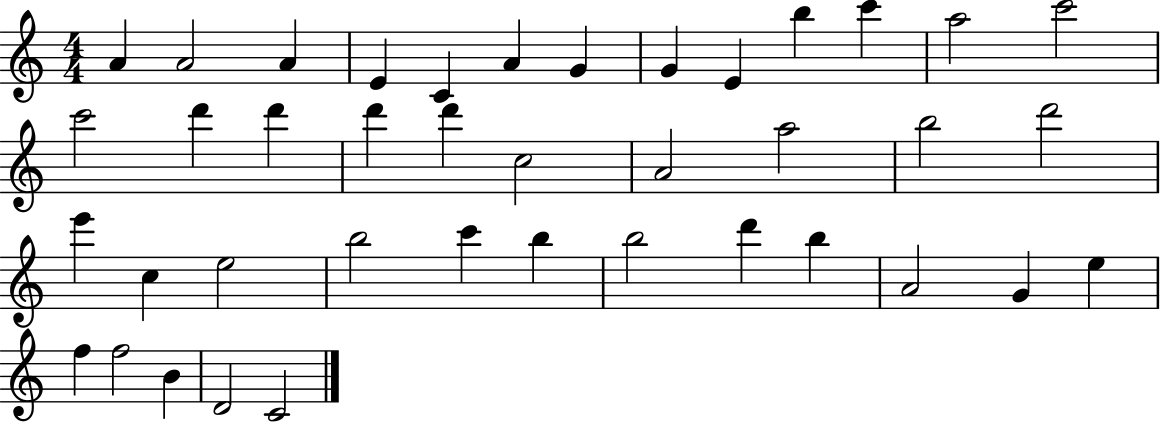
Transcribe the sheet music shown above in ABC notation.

X:1
T:
M:4/4
L:1/8
K:C
A2 A4 A2 | E2 C2 A2 G2 | G2 E2 b2 c'2 | a4 c'4 |
c'4 d'2 d'2 | d'2 d'2 c4 | A4 a4 | b4 d'4 |
e'2 c2 e4 | b4 c'2 b2 | b4 d'2 b2 | A4 G2 e2 |
f2 f4 B2 | D4 C4 |]